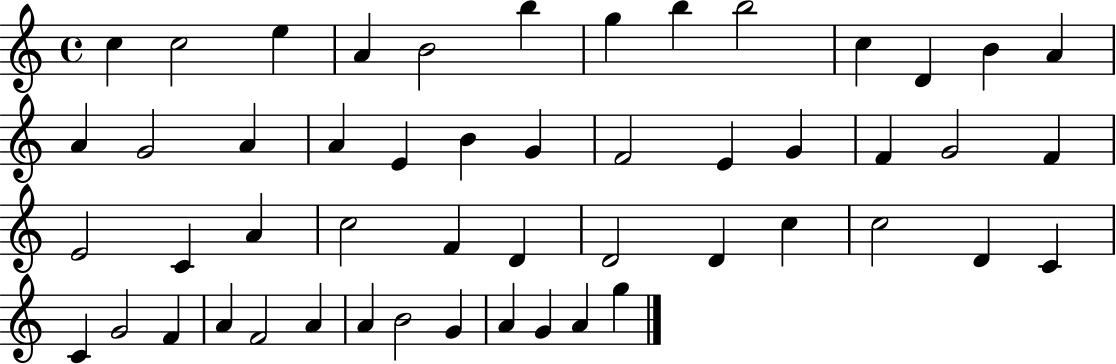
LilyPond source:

{
  \clef treble
  \time 4/4
  \defaultTimeSignature
  \key c \major
  c''4 c''2 e''4 | a'4 b'2 b''4 | g''4 b''4 b''2 | c''4 d'4 b'4 a'4 | \break a'4 g'2 a'4 | a'4 e'4 b'4 g'4 | f'2 e'4 g'4 | f'4 g'2 f'4 | \break e'2 c'4 a'4 | c''2 f'4 d'4 | d'2 d'4 c''4 | c''2 d'4 c'4 | \break c'4 g'2 f'4 | a'4 f'2 a'4 | a'4 b'2 g'4 | a'4 g'4 a'4 g''4 | \break \bar "|."
}